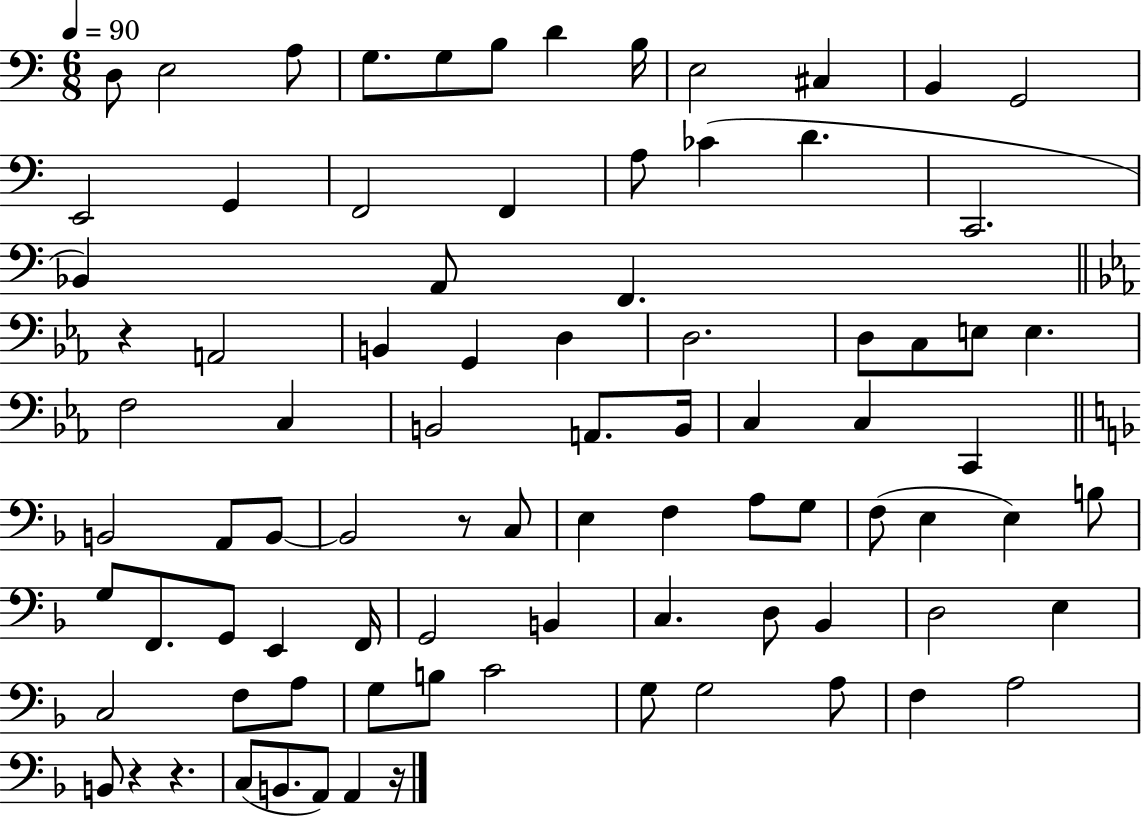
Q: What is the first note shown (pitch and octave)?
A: D3